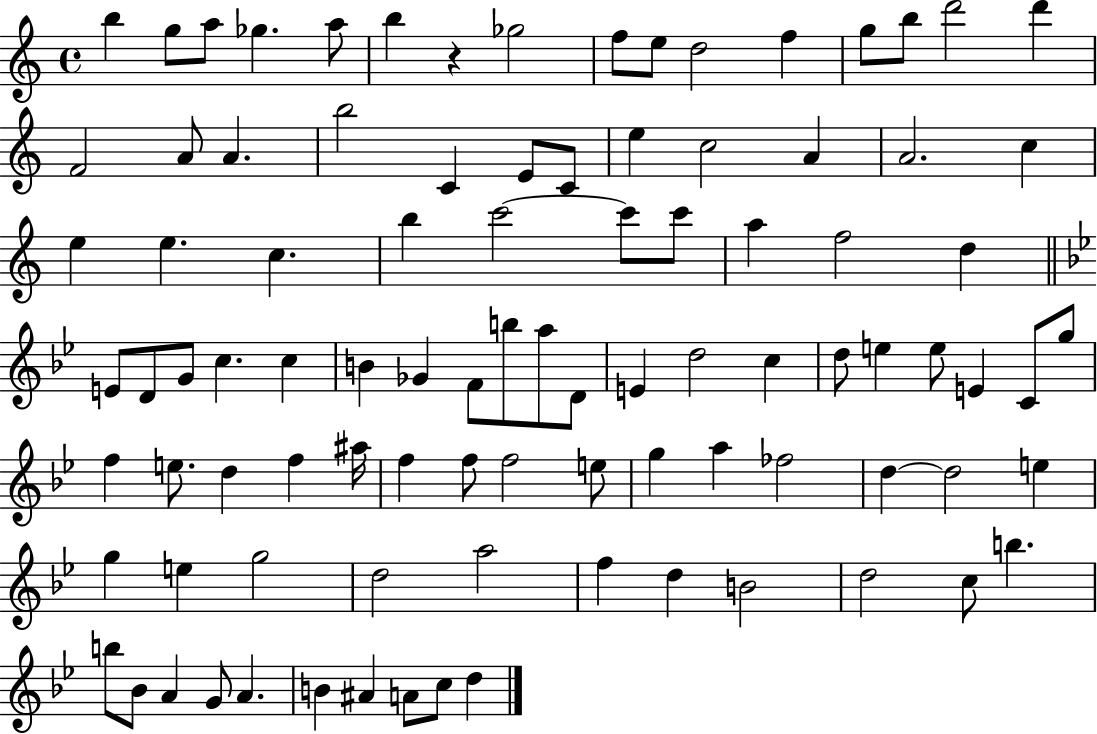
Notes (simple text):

B5/q G5/e A5/e Gb5/q. A5/e B5/q R/q Gb5/h F5/e E5/e D5/h F5/q G5/e B5/e D6/h D6/q F4/h A4/e A4/q. B5/h C4/q E4/e C4/e E5/q C5/h A4/q A4/h. C5/q E5/q E5/q. C5/q. B5/q C6/h C6/e C6/e A5/q F5/h D5/q E4/e D4/e G4/e C5/q. C5/q B4/q Gb4/q F4/e B5/e A5/e D4/e E4/q D5/h C5/q D5/e E5/q E5/e E4/q C4/e G5/e F5/q E5/e. D5/q F5/q A#5/s F5/q F5/e F5/h E5/e G5/q A5/q Fb5/h D5/q D5/h E5/q G5/q E5/q G5/h D5/h A5/h F5/q D5/q B4/h D5/h C5/e B5/q. B5/e Bb4/e A4/q G4/e A4/q. B4/q A#4/q A4/e C5/e D5/q